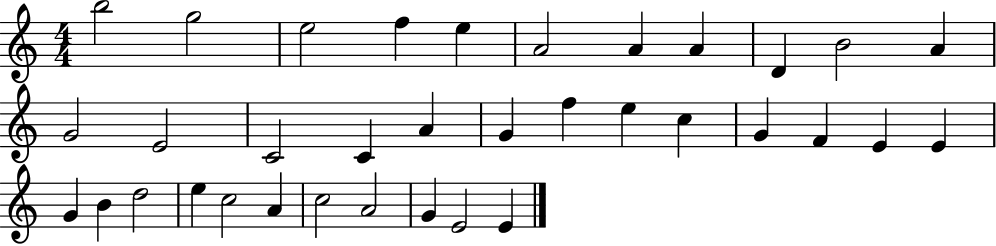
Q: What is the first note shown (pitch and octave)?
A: B5